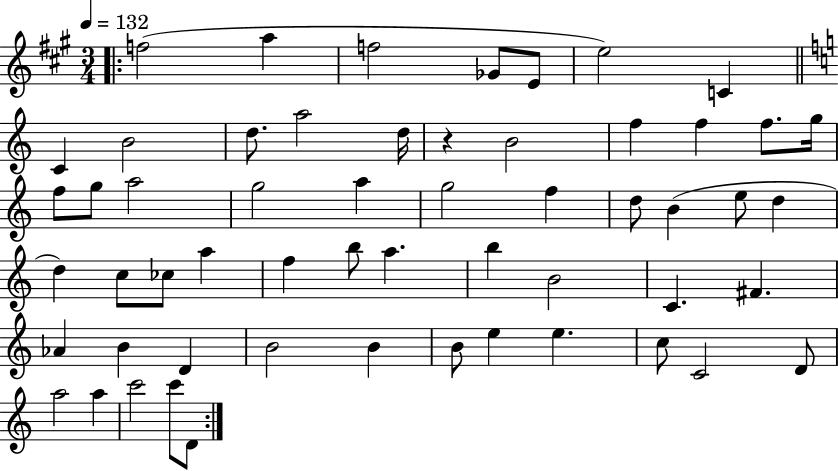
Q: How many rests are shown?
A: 1